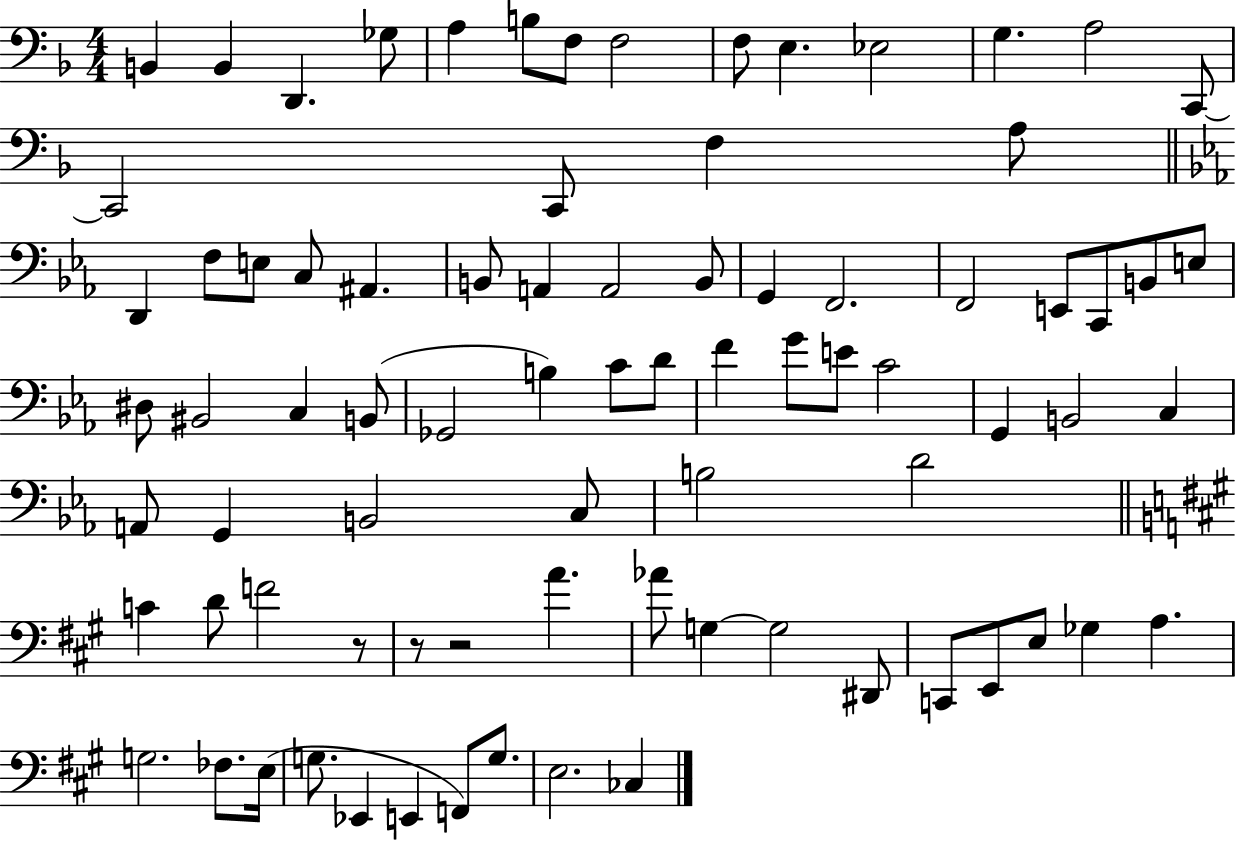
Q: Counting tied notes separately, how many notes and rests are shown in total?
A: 81